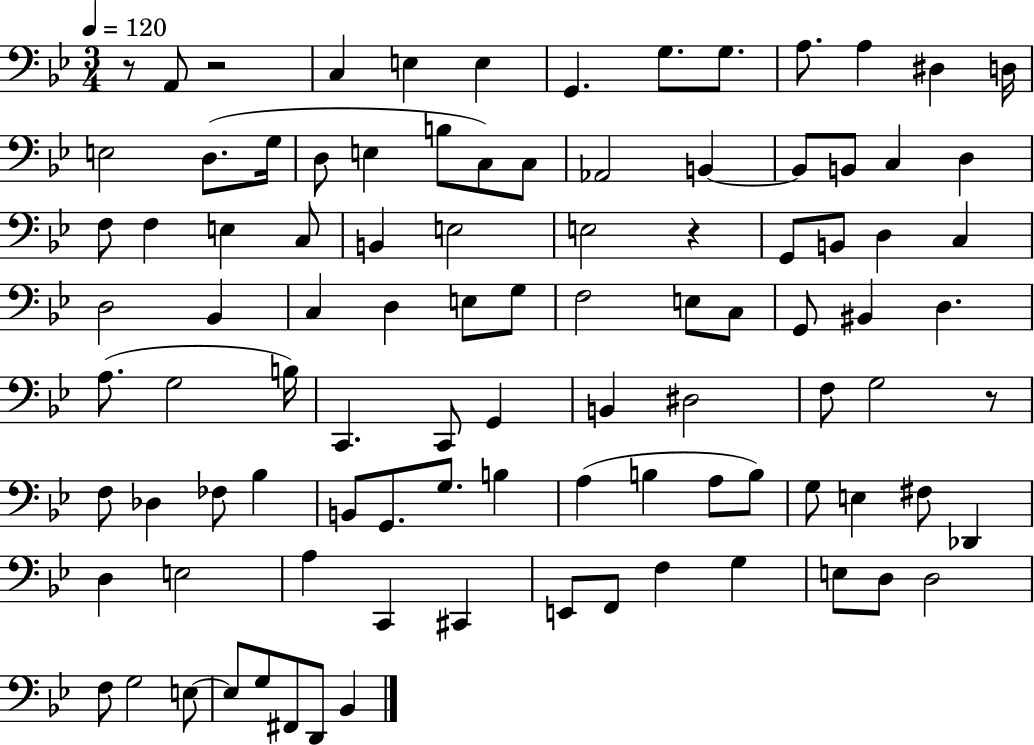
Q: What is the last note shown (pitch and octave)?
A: Bb2